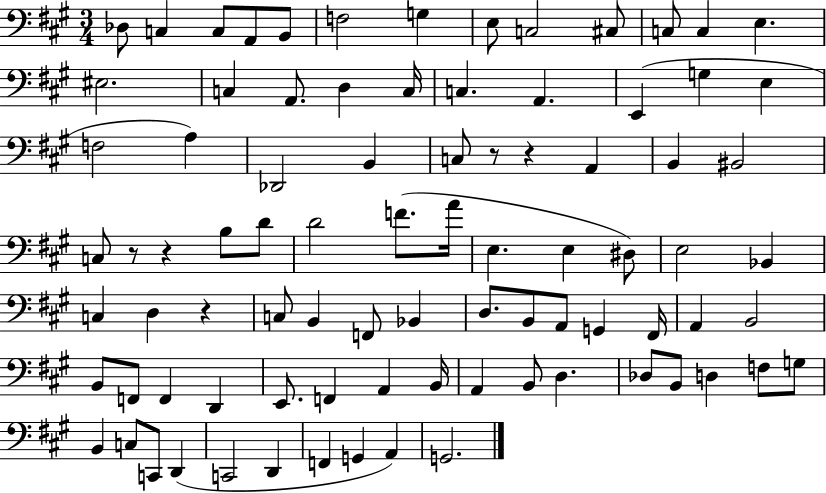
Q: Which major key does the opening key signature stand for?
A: A major